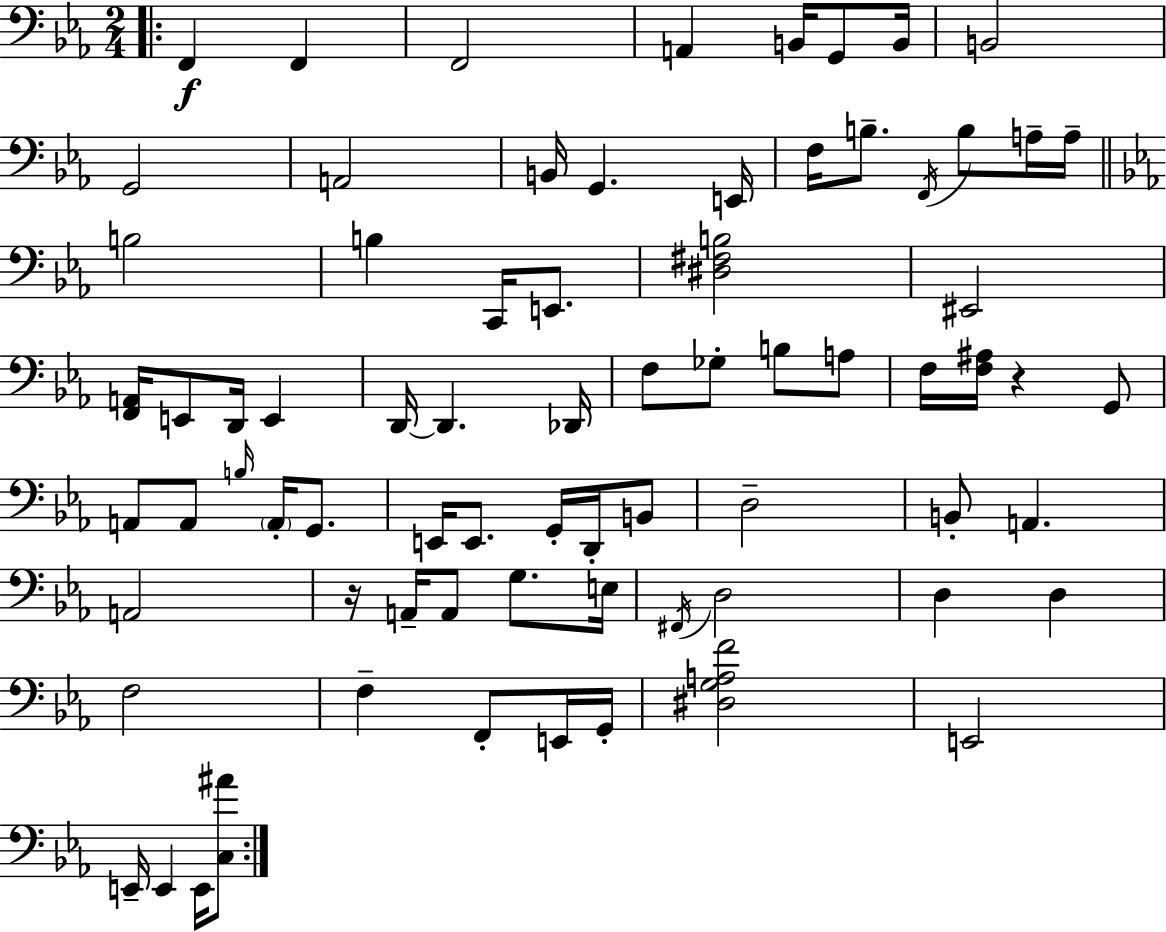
{
  \clef bass
  \numericTimeSignature
  \time 2/4
  \key ees \major
  \repeat volta 2 { \bar ".|:" f,4\f f,4 | f,2 | a,4 b,16 g,8 b,16 | b,2 | \break g,2 | a,2 | b,16 g,4. e,16 | f16 b8.-- \acciaccatura { f,16 } b8 a16-- a16-- | \break \bar "||" \break \key ees \major b2 | b4 c,16 e,8. | <dis fis b>2 | eis,2 | \break <f, a,>16 e,8 d,16 e,4 | d,16~ d,4. des,16 | f8 ges8-. b8 a8 | f16 <f ais>16 r4 g,8 | \break a,8 a,8 \grace { b16 } \parenthesize a,16-. g,8. | e,16 e,8. g,16-. d,16-. b,8 | d2-- | b,8-. a,4. | \break a,2 | r16 a,16-- a,8 g8. e16 | \acciaccatura { fis,16 } d2 | d4 d4 | \break f2 | f4-- f,8-. e,16 g,16-. | <dis g a f'>2 | e,2 | \break e,16-- e,4 e,16 <c ais'>8 | }
}